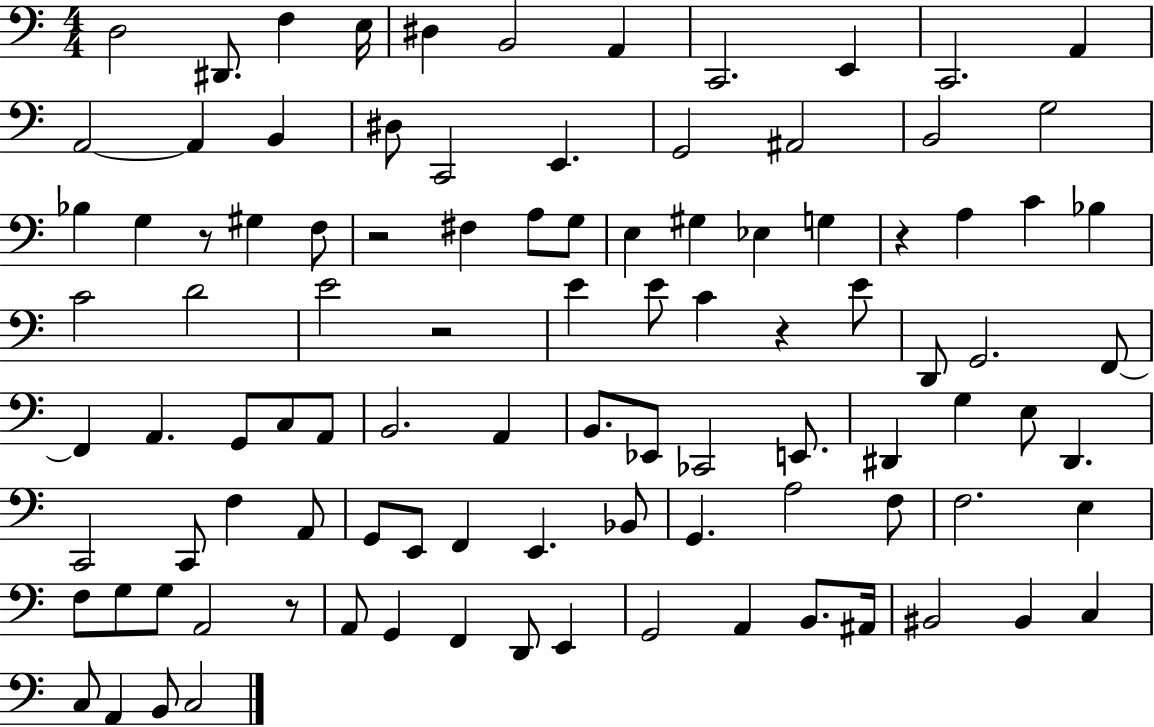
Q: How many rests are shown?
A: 6